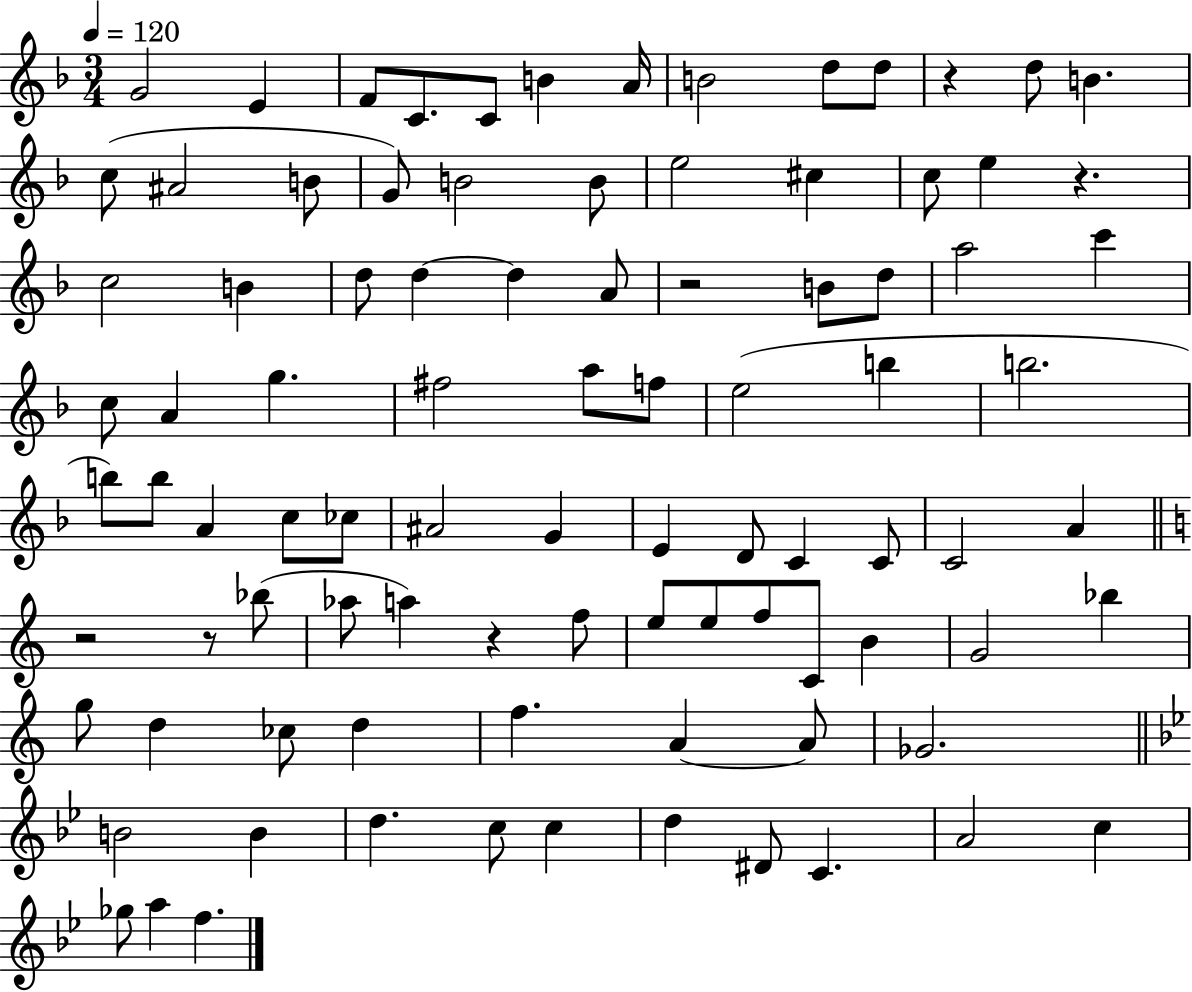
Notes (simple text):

G4/h E4/q F4/e C4/e. C4/e B4/q A4/s B4/h D5/e D5/e R/q D5/e B4/q. C5/e A#4/h B4/e G4/e B4/h B4/e E5/h C#5/q C5/e E5/q R/q. C5/h B4/q D5/e D5/q D5/q A4/e R/h B4/e D5/e A5/h C6/q C5/e A4/q G5/q. F#5/h A5/e F5/e E5/h B5/q B5/h. B5/e B5/e A4/q C5/e Cb5/e A#4/h G4/q E4/q D4/e C4/q C4/e C4/h A4/q R/h R/e Bb5/e Ab5/e A5/q R/q F5/e E5/e E5/e F5/e C4/e B4/q G4/h Bb5/q G5/e D5/q Cb5/e D5/q F5/q. A4/q A4/e Gb4/h. B4/h B4/q D5/q. C5/e C5/q D5/q D#4/e C4/q. A4/h C5/q Gb5/e A5/q F5/q.